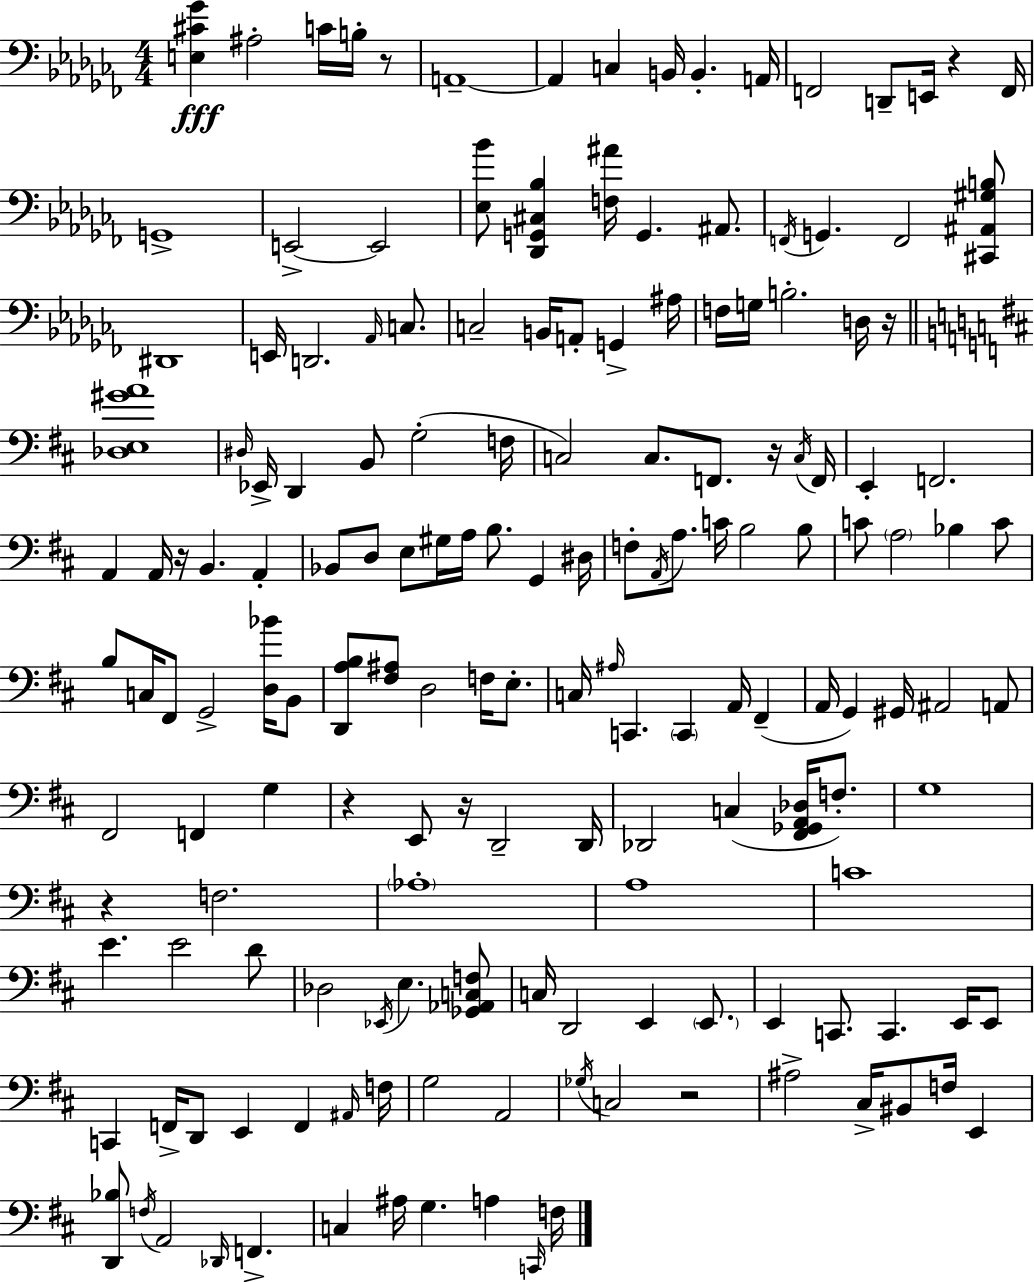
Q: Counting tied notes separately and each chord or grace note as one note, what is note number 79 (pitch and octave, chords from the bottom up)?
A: F#2